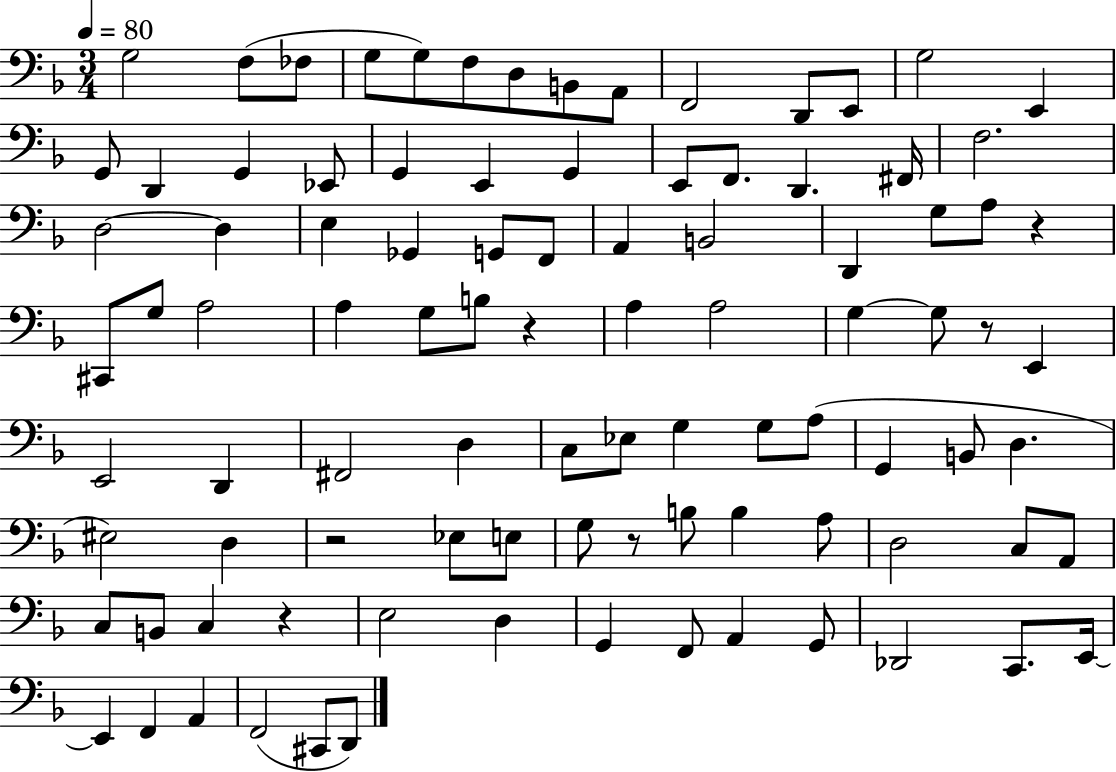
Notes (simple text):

G3/h F3/e Fb3/e G3/e G3/e F3/e D3/e B2/e A2/e F2/h D2/e E2/e G3/h E2/q G2/e D2/q G2/q Eb2/e G2/q E2/q G2/q E2/e F2/e. D2/q. F#2/s F3/h. D3/h D3/q E3/q Gb2/q G2/e F2/e A2/q B2/h D2/q G3/e A3/e R/q C#2/e G3/e A3/h A3/q G3/e B3/e R/q A3/q A3/h G3/q G3/e R/e E2/q E2/h D2/q F#2/h D3/q C3/e Eb3/e G3/q G3/e A3/e G2/q B2/e D3/q. E#3/h D3/q R/h Eb3/e E3/e G3/e R/e B3/e B3/q A3/e D3/h C3/e A2/e C3/e B2/e C3/q R/q E3/h D3/q G2/q F2/e A2/q G2/e Db2/h C2/e. E2/s E2/q F2/q A2/q F2/h C#2/e D2/e